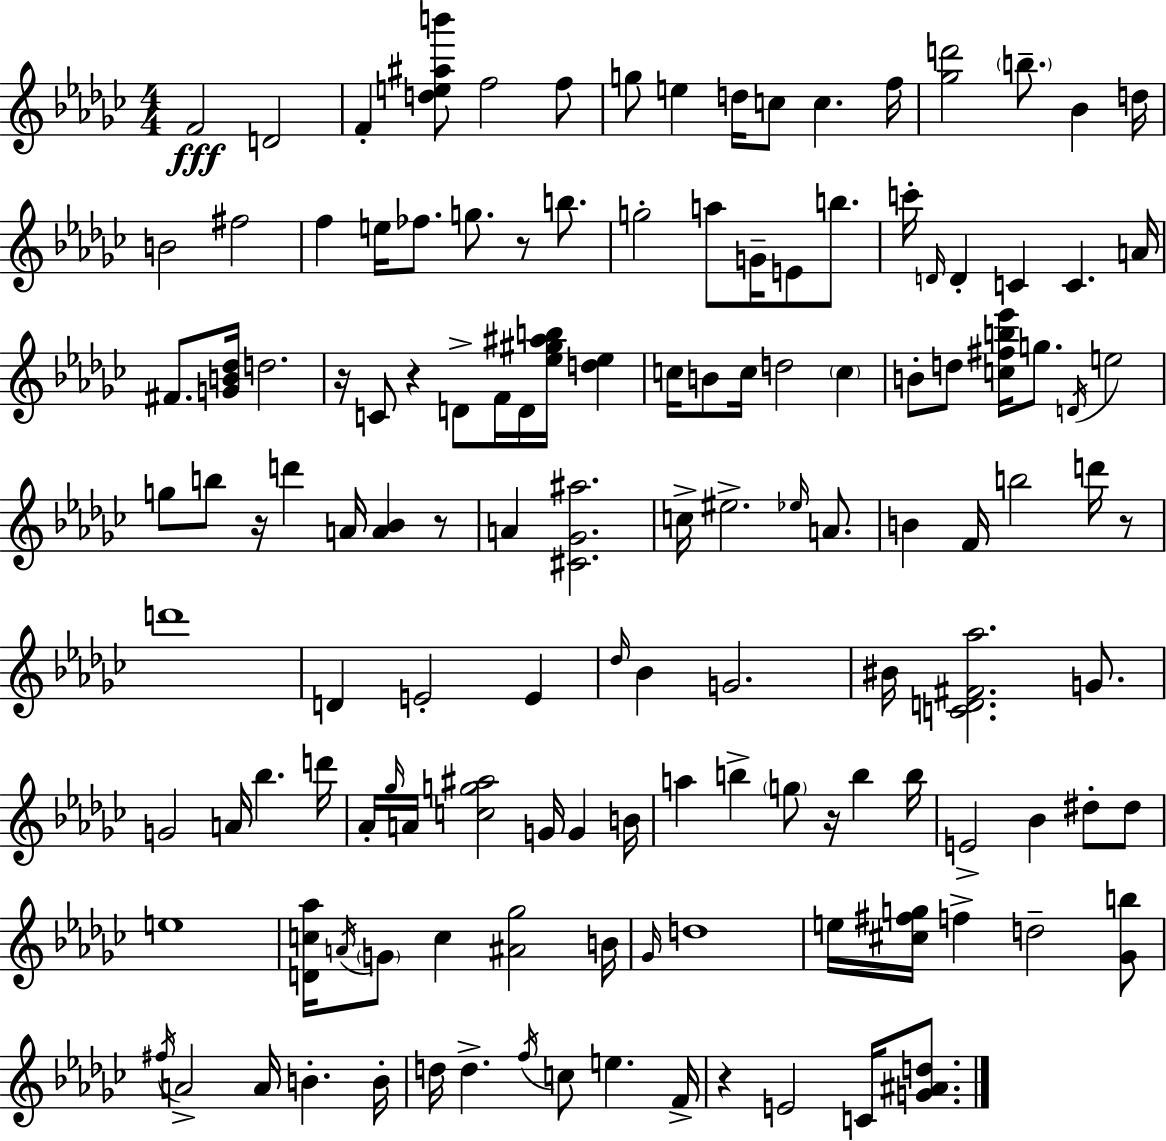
{
  \clef treble
  \numericTimeSignature
  \time 4/4
  \key ees \minor
  f'2\fff d'2 | f'4-. <d'' e'' ais'' b'''>8 f''2 f''8 | g''8 e''4 d''16 c''8 c''4. f''16 | <ges'' d'''>2 \parenthesize b''8.-- bes'4 d''16 | \break b'2 fis''2 | f''4 e''16 fes''8. g''8. r8 b''8. | g''2-. a''8 g'16-- e'8 b''8. | c'''16-. \grace { d'16 } d'4-. c'4 c'4. a'16 | \break fis'8. <g' b' des''>16 d''2. | r16 c'8 r4 d'8-> f'16 d'16 <ees'' gis'' ais'' b''>16 <d'' ees''>4 | c''16 b'8 c''16 d''2 \parenthesize c''4 | b'8-. d''8 <c'' fis'' b'' ees'''>16 g''8. \acciaccatura { d'16 } e''2 | \break g''8 b''8 r16 d'''4 a'16 <a' bes'>4 r8 | a'4 <cis' ges' ais''>2. | c''16-> eis''2.-> \grace { ees''16 } a'8. | b'4 f'16 b''2 d'''16 r8 | \break d'''1 | d'4 e'2-. e'4 | \grace { des''16 } bes'4 g'2. | bis'16 <c' d' fis' aes''>2. g'8. | \break g'2 a'16 bes''4. d'''16 | aes'16-. \grace { ges''16 } a'16 <c'' g'' ais''>2 g'16 g'4 b'16 | a''4 b''4-> \parenthesize g''8 r16 b''4 b''16 | e'2-> bes'4 dis''8-. dis''8 | \break e''1 | <d' c'' aes''>16 \acciaccatura { a'16 } \parenthesize g'8 c''4 <ais' ges''>2 b'16 | \grace { ges'16 } d''1 | e''16 <cis'' fis'' g''>16 f''4-> d''2-- <ges' b''>8 | \break \acciaccatura { fis''16 } a'2-> a'16 b'4.-. b'16-. | d''16 d''4.-> \acciaccatura { f''16 } c''8 e''4. f'16-> | r4 e'2 c'16 <g' ais' d''>8. | \bar "|."
}